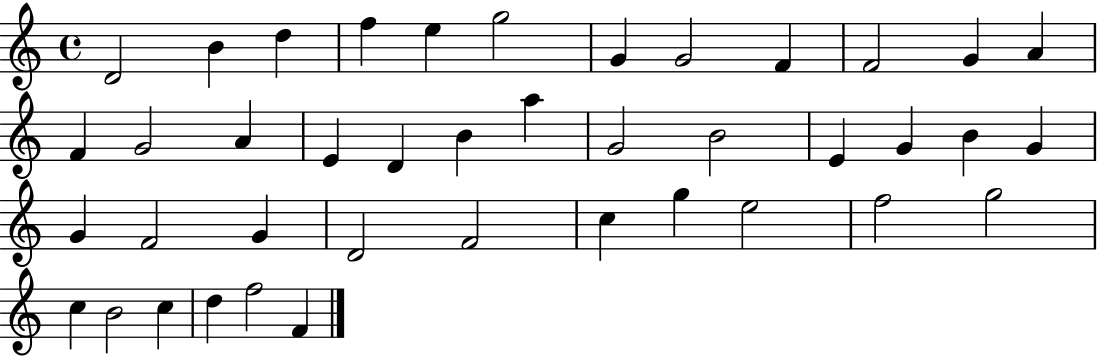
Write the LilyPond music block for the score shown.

{
  \clef treble
  \time 4/4
  \defaultTimeSignature
  \key c \major
  d'2 b'4 d''4 | f''4 e''4 g''2 | g'4 g'2 f'4 | f'2 g'4 a'4 | \break f'4 g'2 a'4 | e'4 d'4 b'4 a''4 | g'2 b'2 | e'4 g'4 b'4 g'4 | \break g'4 f'2 g'4 | d'2 f'2 | c''4 g''4 e''2 | f''2 g''2 | \break c''4 b'2 c''4 | d''4 f''2 f'4 | \bar "|."
}